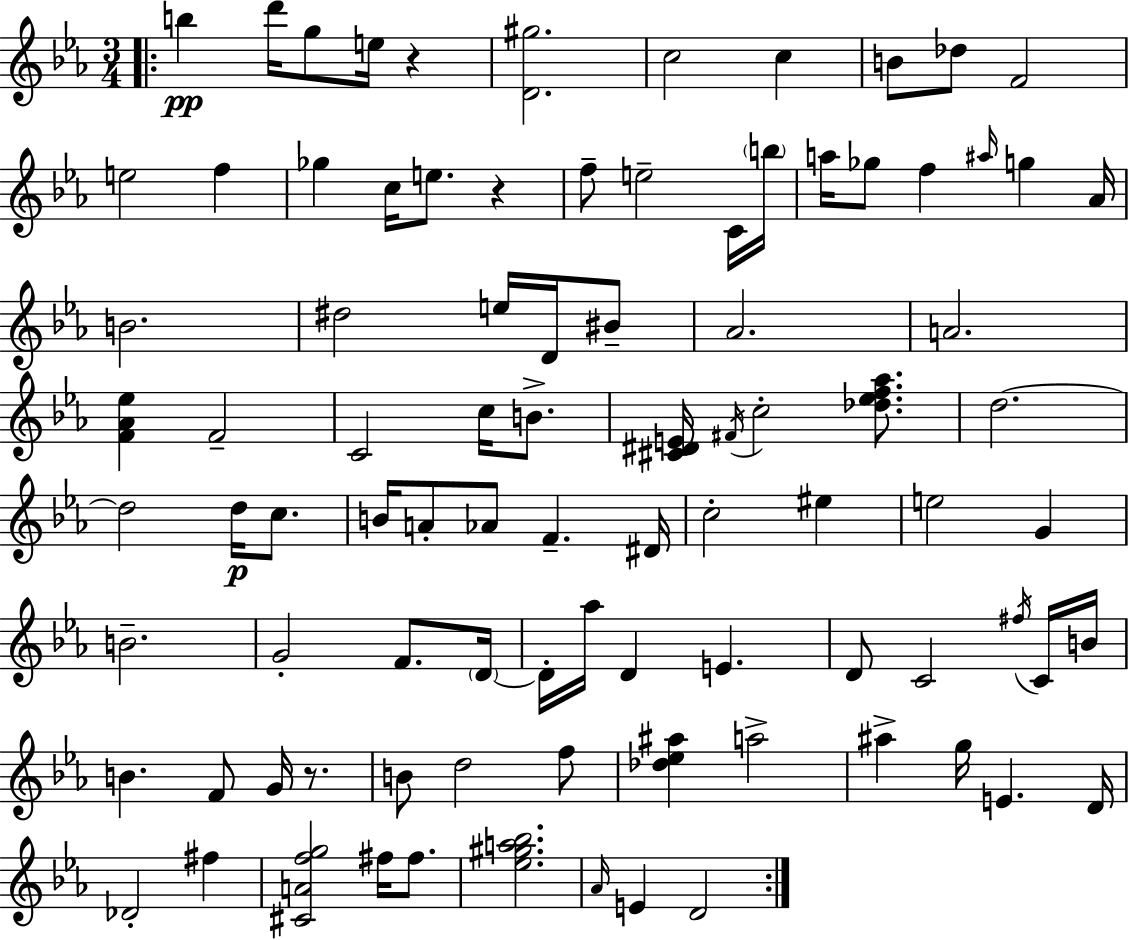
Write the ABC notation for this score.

X:1
T:
M:3/4
L:1/8
K:Cm
|: !pp!=b2 d'/2 g =e/2 z2 | [D^g]6 | c4 c2 | =B _d F4 |
=e4 f2 | _g2 c/2 =e3/2 z2 | !tenuto!f !tenuto!=e4 C/2 =b/2 | =a/2 _g f2 {^a/2} =g2 _A/2 |
=B6 | ^d4 =e/2 =D/2 !tenuto!^B | A6 | =A6 |
[FAe]2 !tenuto!F4 | C4 c/2 !accent!=B3/2 | [^C^D=E]/2 {/^F/2} .=c4 [_d_e=fa]3/2 | d6- |
d4 !p!d/2 c3/2 | =B/2 .=A _A !tenuto!F3 ^D/2 | .c4 ^e2 | =e4 G2 |
!tenuto!=B6 | .G4 F3/2 D/2- | .D/2 a/2 D2 =E3 | D C4 {/^f/2} C/2 =B/2 |
=B3 F G/2 z3/2 | =B d4 f | [_de^a]2 !accent!=a4 | !accent!^a2 g/2 =E3 D/2 |
._D4 ^f2 | [^C=Afg]4 ^f/2 ^f3/2 | [e^g=ab]6 | {A/2} =E2 D4 :|